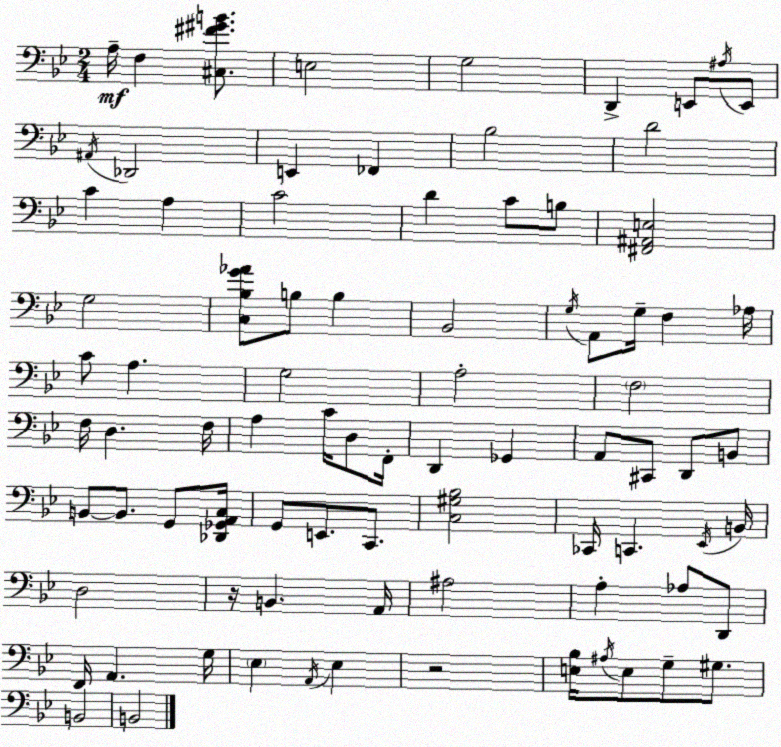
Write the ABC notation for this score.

X:1
T:
M:2/4
L:1/8
K:Bb clef=bass
!mf!!tenuto!A,/2 F,2 [^C,^F^G=B]3/2 | =E,4 | G,4 | !accent!D,,2 =E,, {/^A,/2} =E,, |
{/^A,,/2} _D,,4 | =E,,2 _F,,2 | B,4 | D4 |
C2 A,2 | C4 | D2 C =B, | [^F,,^A,,=E,]4 |
G,4 | [C,B,G_A] =B, =B,2 | B,,4 | {/G,/2} A,, !tenuto!G,/2 F,2 _A,/2 |
C A,3 | G,4 | .A,4 | F,4 |
F,/2 D,3 F,/2 | A,2 C/2 D, .F,,/2 | D,,2 _G,,2 | A,, ^C,, D,, =B,, |
=B,,- =B,,3/2 G,, [_D,,_G,,A,,C,]/2 | G,, =E,,3/2 C,,3/2 | [C,^G,B,]4 | _C,,/2 =C,,3 {/E,,/2} =B,,/2 |
D,4 | z/2 =B,,3 A,,/2 | ^A,4 | .A,2 _A, D,, |
F,,/2 A,,3 G,/2 | E,2 {/A,,/2} E,2 | z4 | [=E,B,]/2 {/^A,/2} =E, !tenuto!G, ^G,3/2 |
=B,,4 | =B,,4 |]